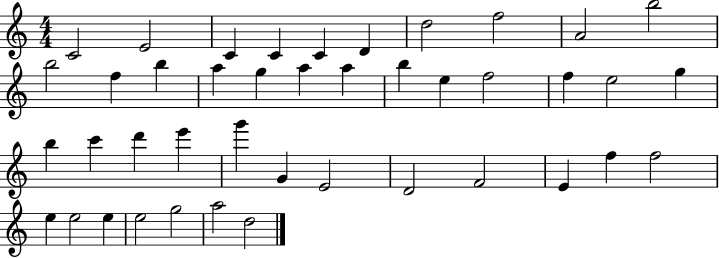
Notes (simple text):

C4/h E4/h C4/q C4/q C4/q D4/q D5/h F5/h A4/h B5/h B5/h F5/q B5/q A5/q G5/q A5/q A5/q B5/q E5/q F5/h F5/q E5/h G5/q B5/q C6/q D6/q E6/q G6/q G4/q E4/h D4/h F4/h E4/q F5/q F5/h E5/q E5/h E5/q E5/h G5/h A5/h D5/h